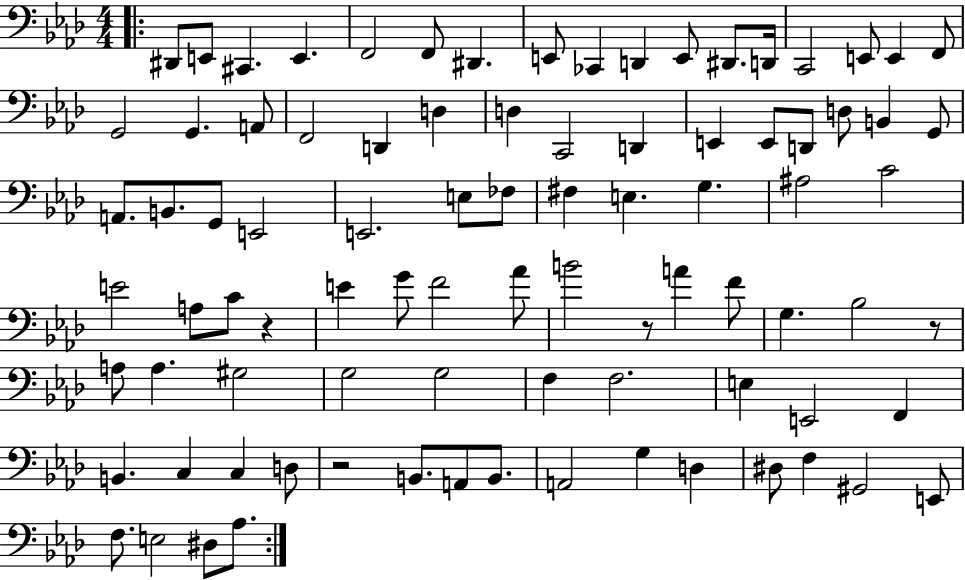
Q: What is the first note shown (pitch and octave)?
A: D#2